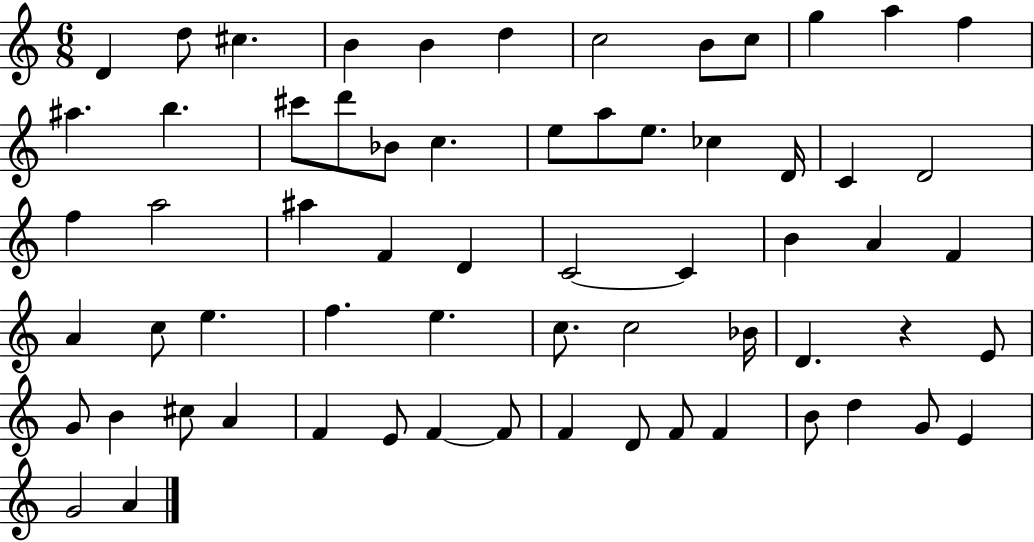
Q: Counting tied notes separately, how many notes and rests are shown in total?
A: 64